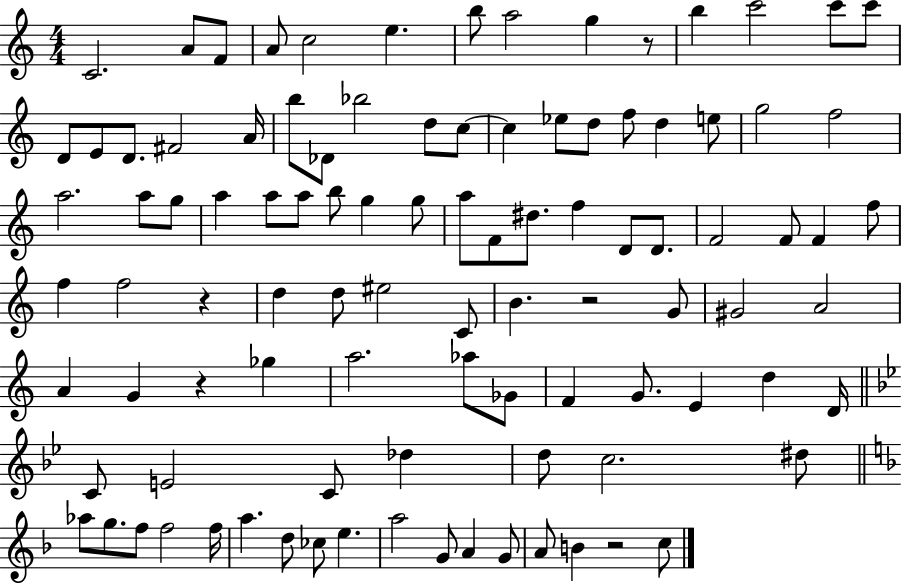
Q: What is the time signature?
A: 4/4